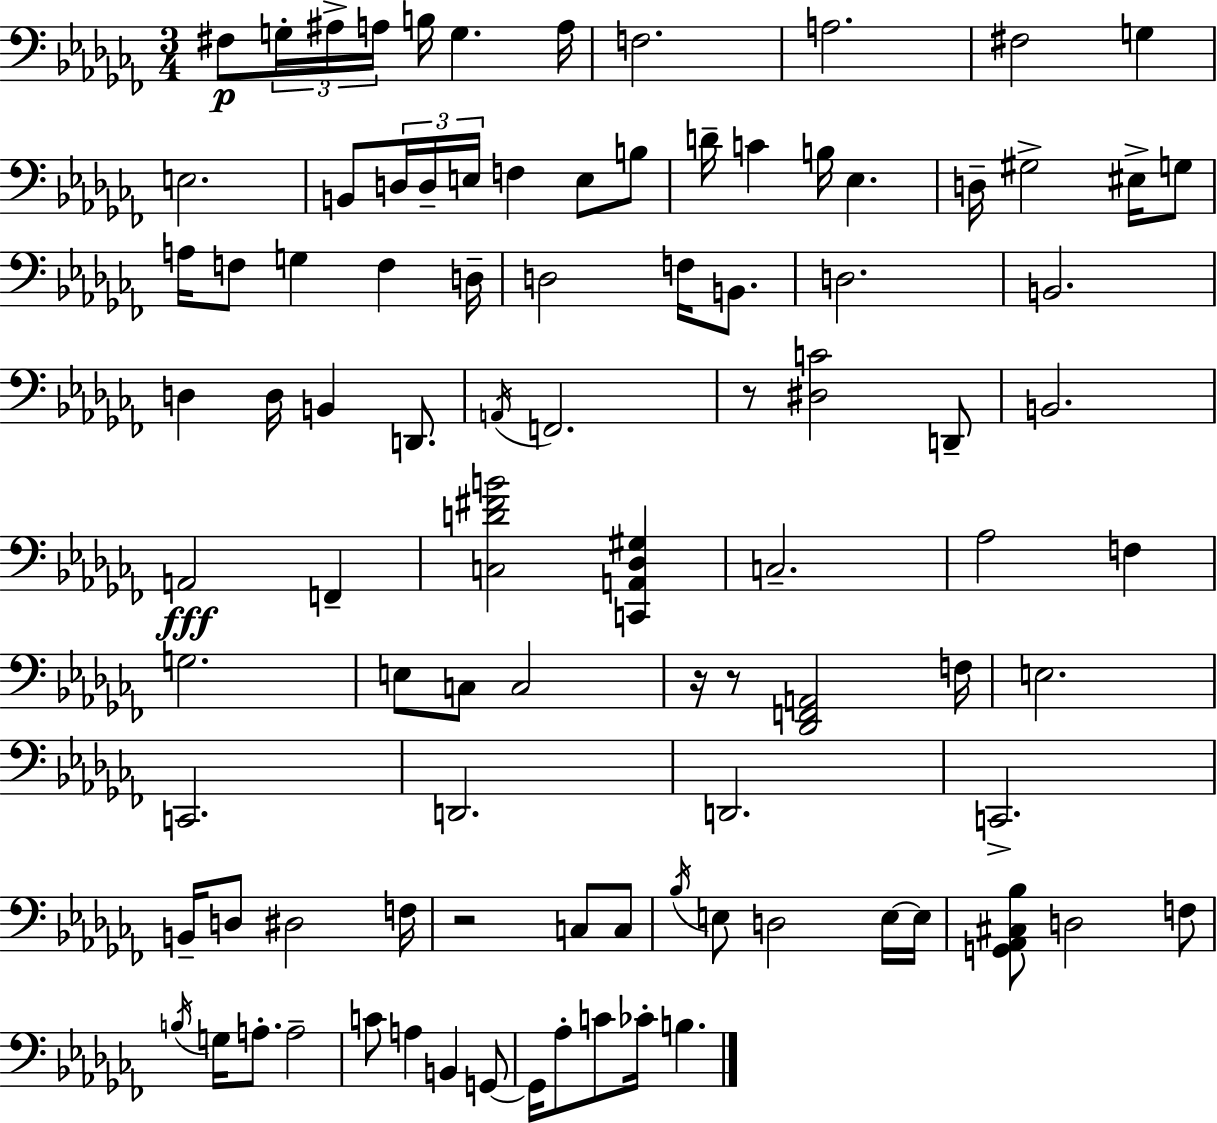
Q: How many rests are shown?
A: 4